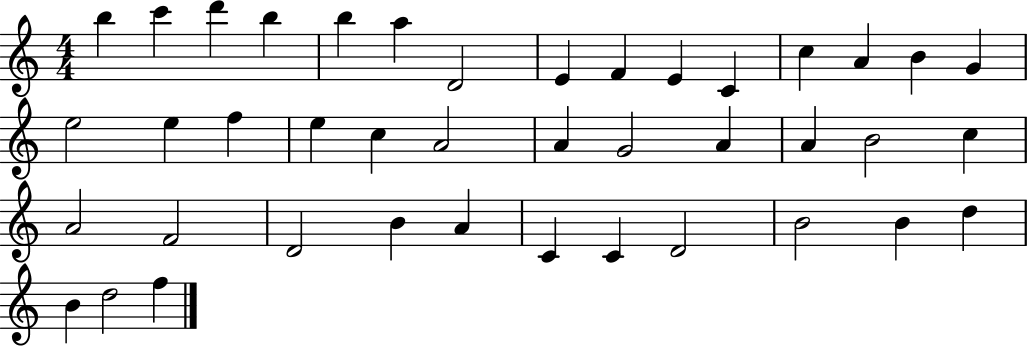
B5/q C6/q D6/q B5/q B5/q A5/q D4/h E4/q F4/q E4/q C4/q C5/q A4/q B4/q G4/q E5/h E5/q F5/q E5/q C5/q A4/h A4/q G4/h A4/q A4/q B4/h C5/q A4/h F4/h D4/h B4/q A4/q C4/q C4/q D4/h B4/h B4/q D5/q B4/q D5/h F5/q